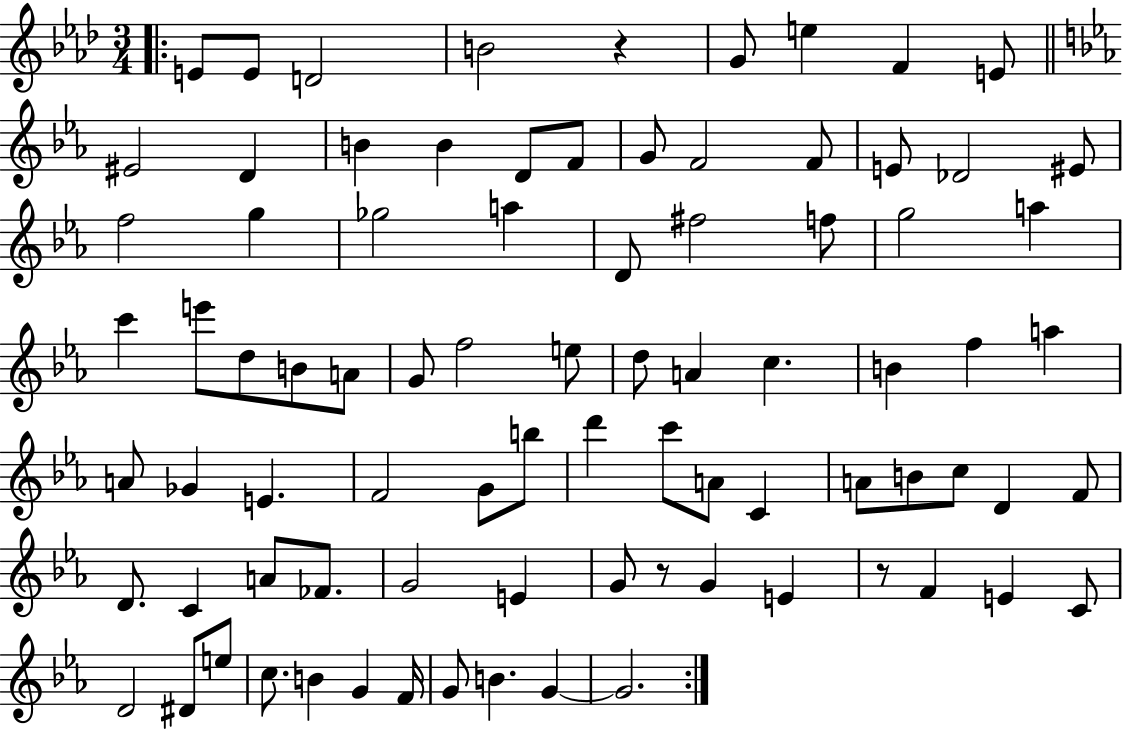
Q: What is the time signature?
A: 3/4